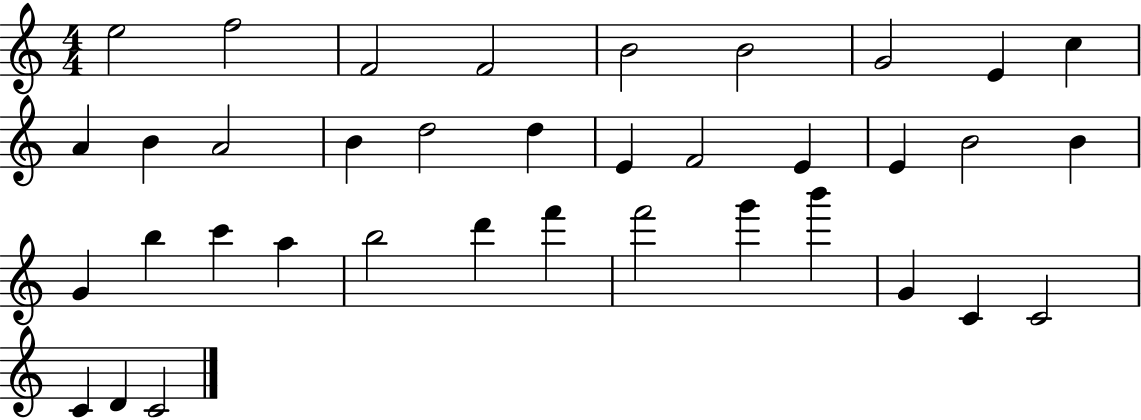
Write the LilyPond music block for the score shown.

{
  \clef treble
  \numericTimeSignature
  \time 4/4
  \key c \major
  e''2 f''2 | f'2 f'2 | b'2 b'2 | g'2 e'4 c''4 | \break a'4 b'4 a'2 | b'4 d''2 d''4 | e'4 f'2 e'4 | e'4 b'2 b'4 | \break g'4 b''4 c'''4 a''4 | b''2 d'''4 f'''4 | f'''2 g'''4 b'''4 | g'4 c'4 c'2 | \break c'4 d'4 c'2 | \bar "|."
}